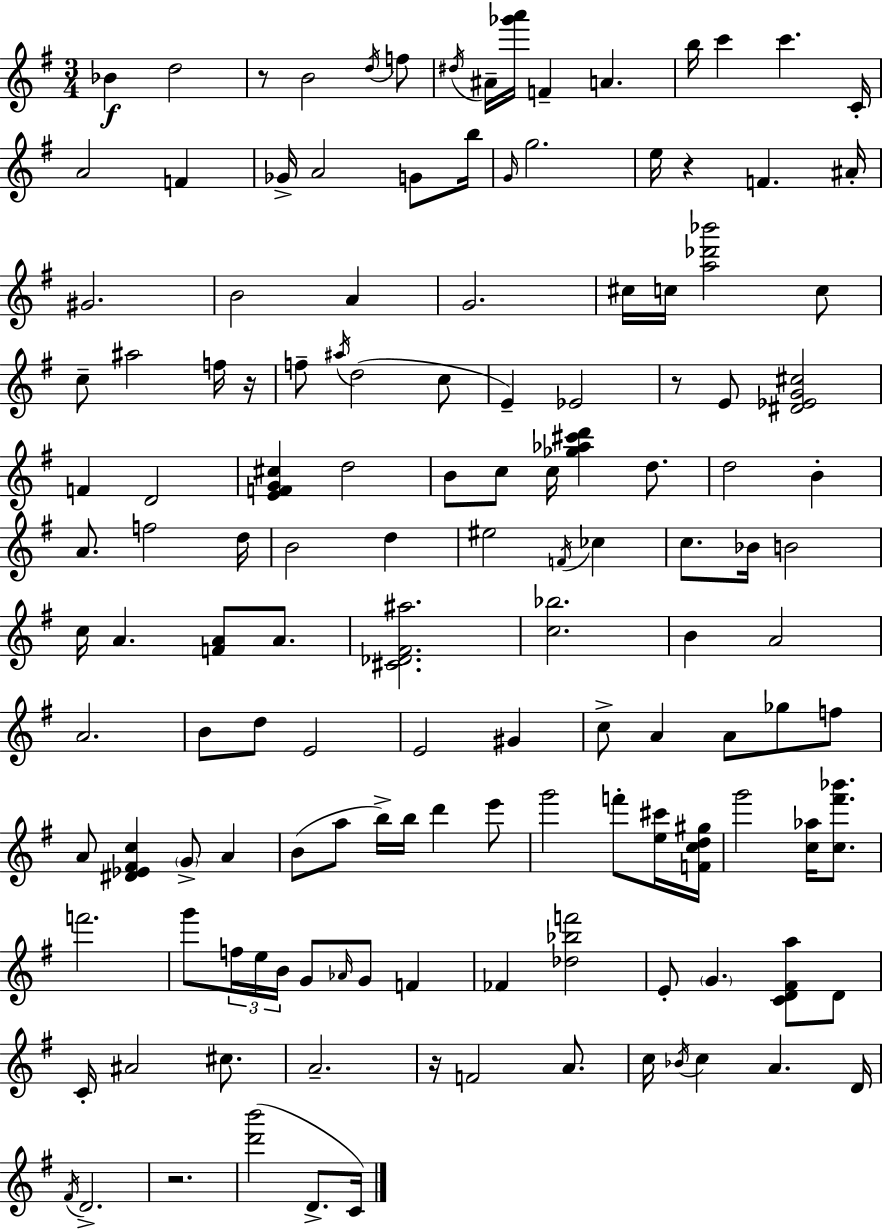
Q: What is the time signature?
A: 3/4